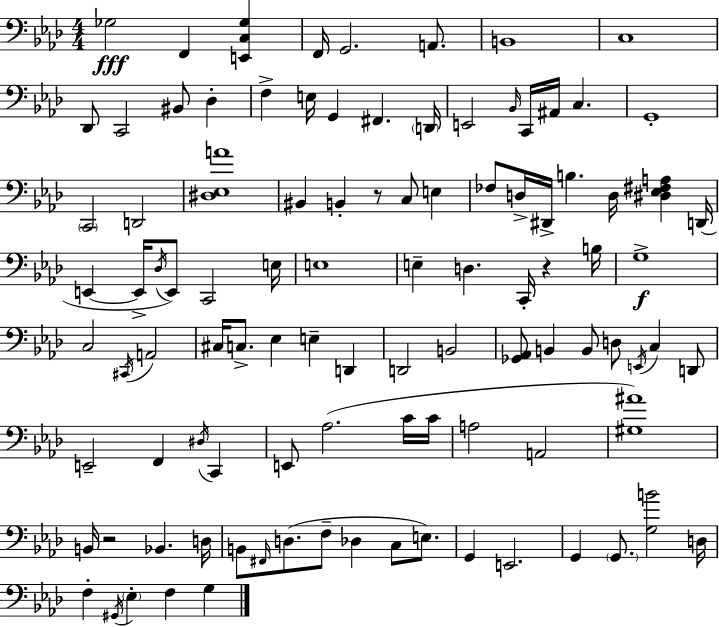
{
  \clef bass
  \numericTimeSignature
  \time 4/4
  \key f \minor
  ges2\fff f,4 <e, c ges>4 | f,16 g,2. a,8. | b,1 | c1 | \break des,8 c,2 bis,8 des4-. | f4-> e16 g,4 fis,4. \parenthesize d,16 | e,2 \grace { bes,16 } c,16 ais,16 c4. | g,1-. | \break \parenthesize c,2 d,2 | <dis ees a'>1 | bis,4 b,4-. r8 c8 e4 | fes8 d16-> dis,16-> b4. d16 <dis ees fis a>4 d,16( | \break e,4~ e,16-> \acciaccatura { des16 }) e,8 c,2 e16 | e1 | e4-- d4. c,16-. r4 b16 | g1->\f | \break c2 \acciaccatura { cis,16 } a,2 | cis16 c8.-> ees4 e4-- d,4 | d,2 b,2 | <ges, aes,>8 b,4 b,8 d8 \acciaccatura { e,16 } c4 d,8 | \break e,2-- f,4 \acciaccatura { dis16 } c,4 | e,8 aes2.( c'16 c'16 | a2 a,2 | <gis ais'>1) | \break b,16 r2 bes,4. d16 | b,8 \grace { fis,16 }( d8. f8-- des4 c8 e8.) | g,4 e,2. | g,4 \parenthesize g,8. <g b'>2 d16 | \break f4-. \acciaccatura { gis,16 } \parenthesize ees4-. f4 g4 | \bar "|."
}